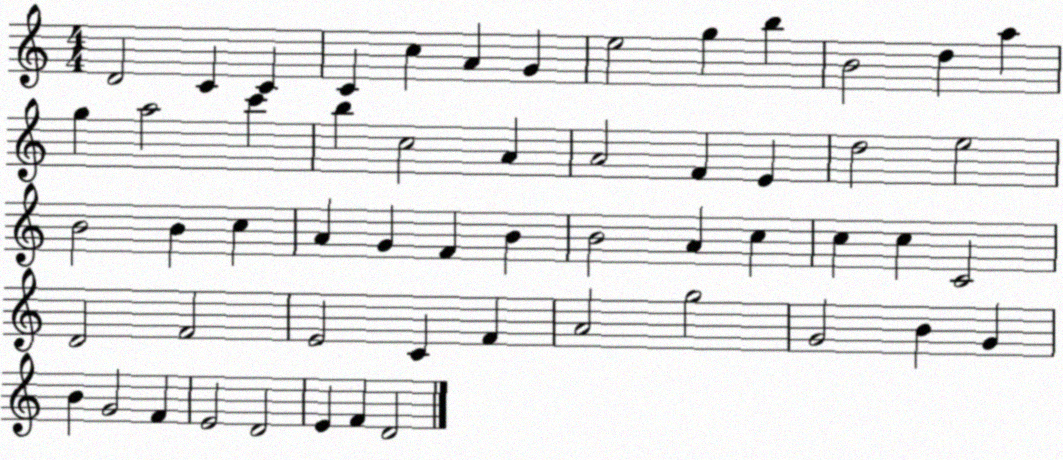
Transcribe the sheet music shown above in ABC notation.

X:1
T:
M:4/4
L:1/8
K:C
D4 C2 C2 | C2 c2 A2 G2 | e4 g2 b2 | B4 d2 a2 |
g2 a4 c'2 | b2 c4 A2 | A4 F2 E2 | d4 e4 |
B4 B2 c2 | A2 G2 F2 B2 | B4 A2 c2 | c2 c2 C4 |
D4 F4 | E4 C2 F2 | A4 g4 | G4 B2 G2 |
B2 G4 F2 | E4 D4 | E2 F2 D4 |]